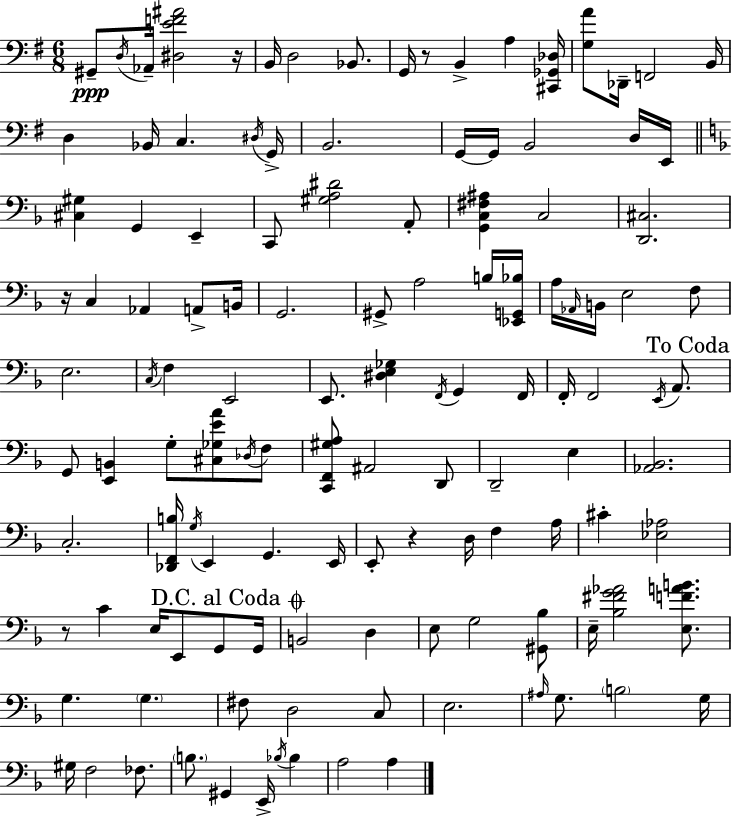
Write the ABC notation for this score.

X:1
T:
M:6/8
L:1/8
K:Em clef=bass
!ppp!!tenuto!^G,, {/D,/2} !tenuto!_A,,/2 [^D,E=F^A]4 z/2 | B,,/2 D,4 _B,,3/2 | G,,/2 z !accent!B,,2 A,2 [^C,,_G,,_D,]/2 | [G,A] !tenuto!_D,,/2 =F,,4 B,,/2 |
D,2 _B,,/2 C,3 {/^D,/2} !accent!G,,/2 | B,,6 | G,,/2- G,,/2 B,,4 D,/2 E,,/2 ||
K:Dm clef=bass
[^C,^G,]2 =G,,2 !tenuto!E,,2 | C,, [^G,A,^D]4 .A,, | [G,,C,^F,^A,]2 C,4 | [D,,^C,]6 |
z/2 C,2 _A,,2 !accent!=A,, =B,,/2 | G,,6 | !accent!^G,, A,4 =B,/2 [_E,,=G,,_B,]/2 | A,/2 {_A,,/2} =B,,/2 E,4 F, |
E,6 | {/C,/2} F,2 E,,4 | E,,3/2 [^D,E,_G,]2 {/F,,/2} =G,,2 F,,/2 | .F,,/2 F,,4 {/E,,/2} A,,3/2 "^To Coda"|
G,, [E,,=B,,]2 .G, [^C,_G,EA] {/_D,/2} F, | [C,,F,,^G,A,] ^A,,4 D,, | !tenuto!D,,4 E,2 | [_A,,B,,]6 |
.C,6 | [_D,,F,,=B,]/2 {/G,/2} E,,2 G,,3 E,,/2 | .E,, z2 D,/2 F,2 A,/2 | .^C2 [_E,_A,]4 |
z C2 E,/2 E,, G,, G,,/2 "^D.C. al Coda"| !coda!=B,,4 D,2 | E, G,4 [^G,,B,] | !tenuto!E,/2 [B,^FG_A]4 [E,=F=A=B]3/2 |
G,3 G,3 | ^F, D,4 C, | E,6 | {^A,/2} G,3/2 =B,4 G,/2 |
^G,/2 F,4 _F,3/2 | =B,3/2 ^G,,2 !accent!E,,/2 {/_B,/2} _B,2 | A,4 A,2 |]